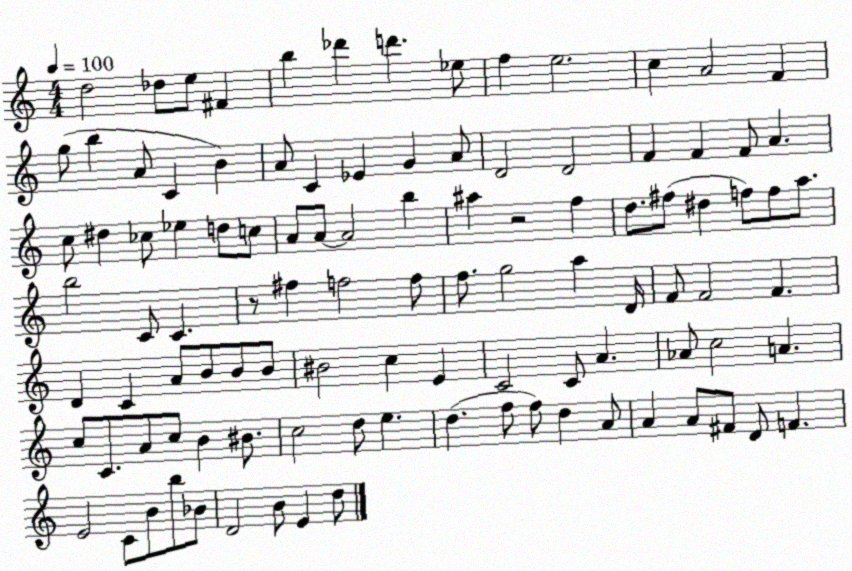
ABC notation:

X:1
T:
M:4/4
L:1/8
Q:1/4=100
K:C
d4 _d e ^F2 | b2 _d'2 =d'3 _e | f2 e6 | c2 A4 F2 |
(g b2 A C2 B2) | A C2 _E2 G2 A | D4 D4 | F2 F2 F A3 |
c ^d2 _c _e2 =d =c | A A- A4 b2 | ^a2 z4 f2 | d3/2 (^f ^d2 =f) =f a3/2 |
b4 C C3 | z ^f2 =f4 =f | f3/2 g4 a2 D/2 | F F4 F3 |
D2 C2 A B B B | ^B4 c2 E2 | C4 C A3 | _A c4 =A3 |
c C3/2 A c B2 ^B3/2 | c4 d e3 | (d3 f f) d2 A | A2 A ^F D =F3 |
E4 C B b _B | D4 B E2 d |]